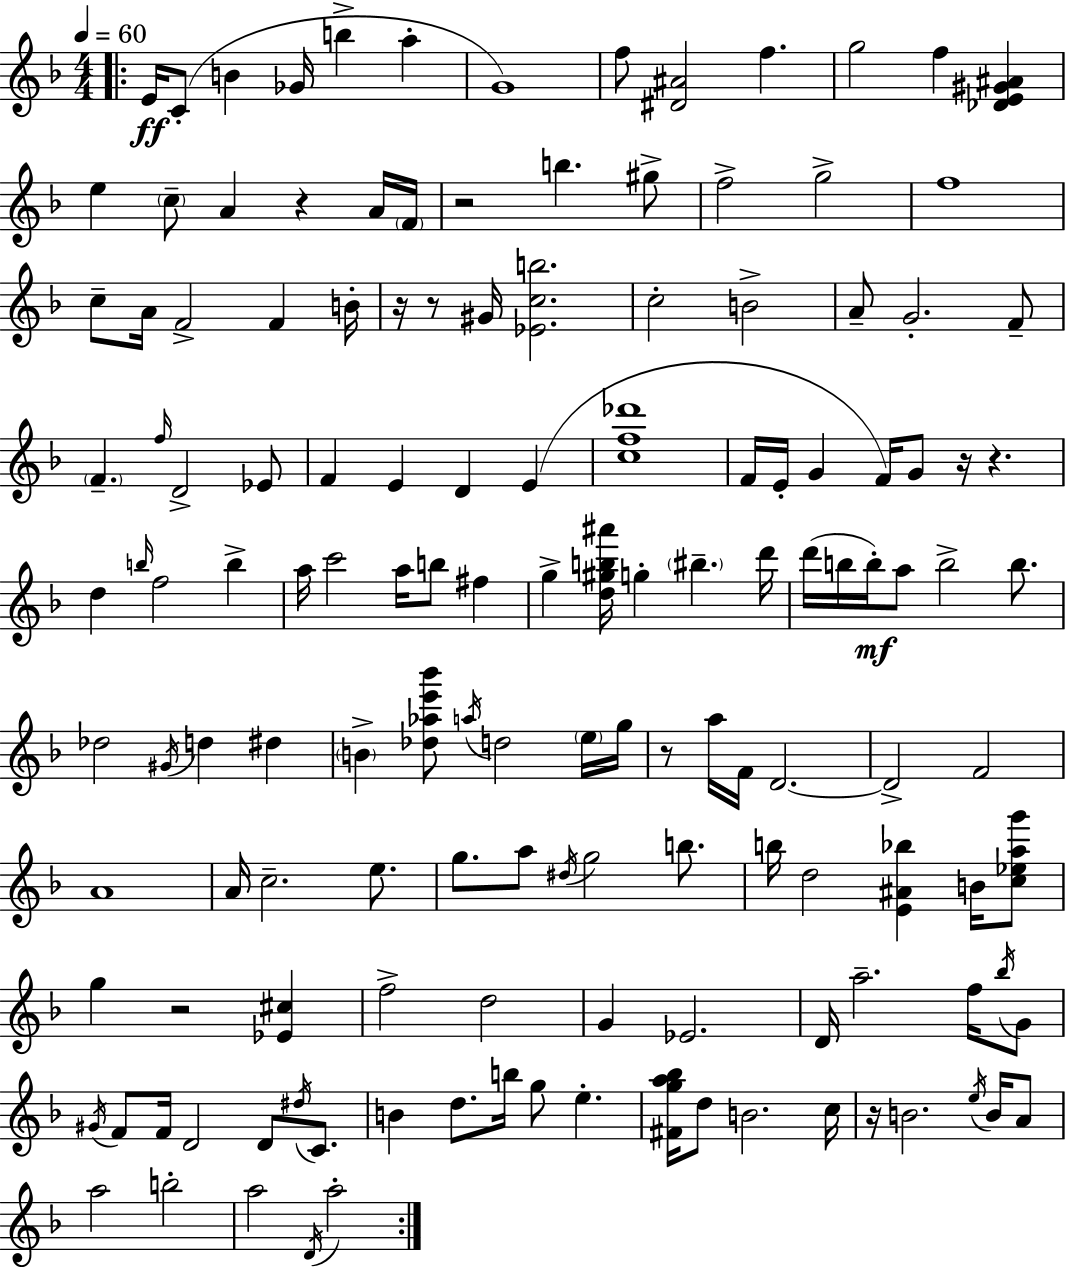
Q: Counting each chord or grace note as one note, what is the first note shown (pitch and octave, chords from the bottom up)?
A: E4